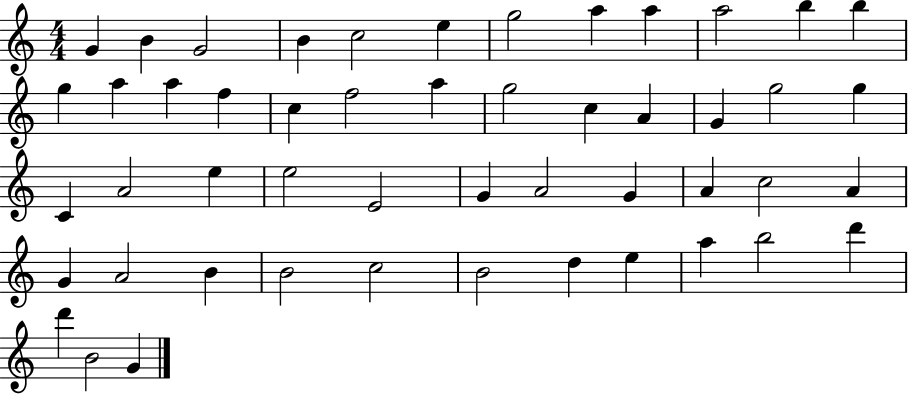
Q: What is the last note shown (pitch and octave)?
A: G4